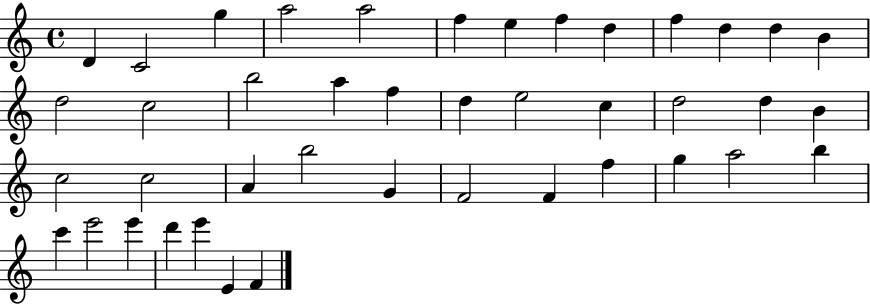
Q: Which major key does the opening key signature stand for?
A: C major